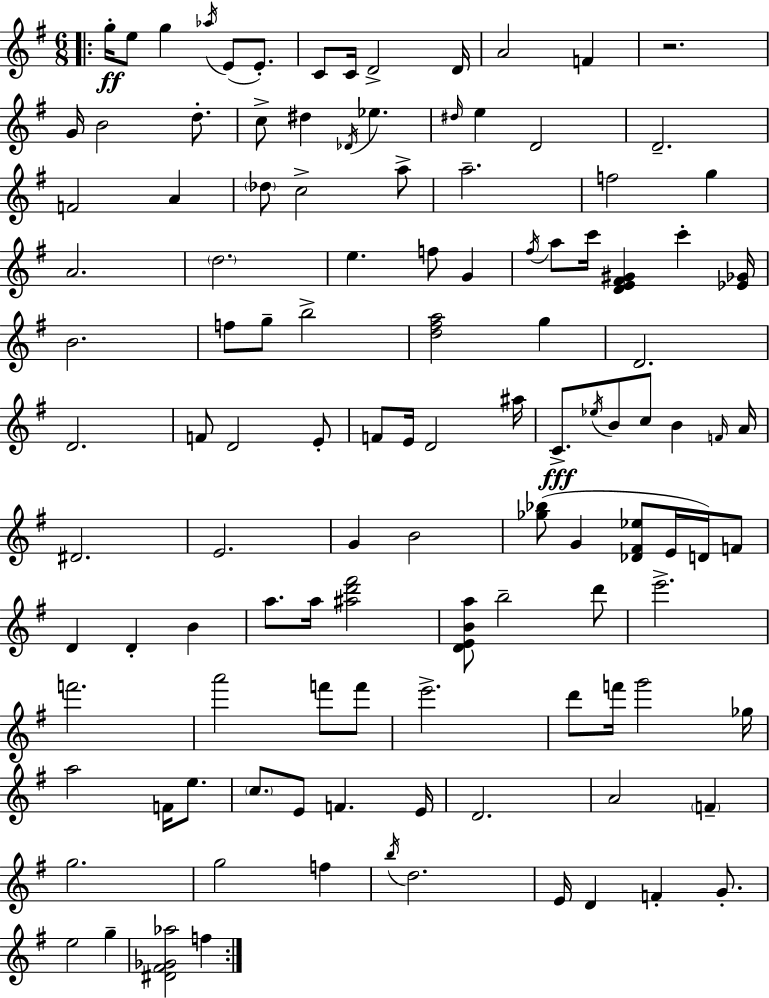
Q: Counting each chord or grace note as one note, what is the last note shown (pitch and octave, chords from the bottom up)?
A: F5